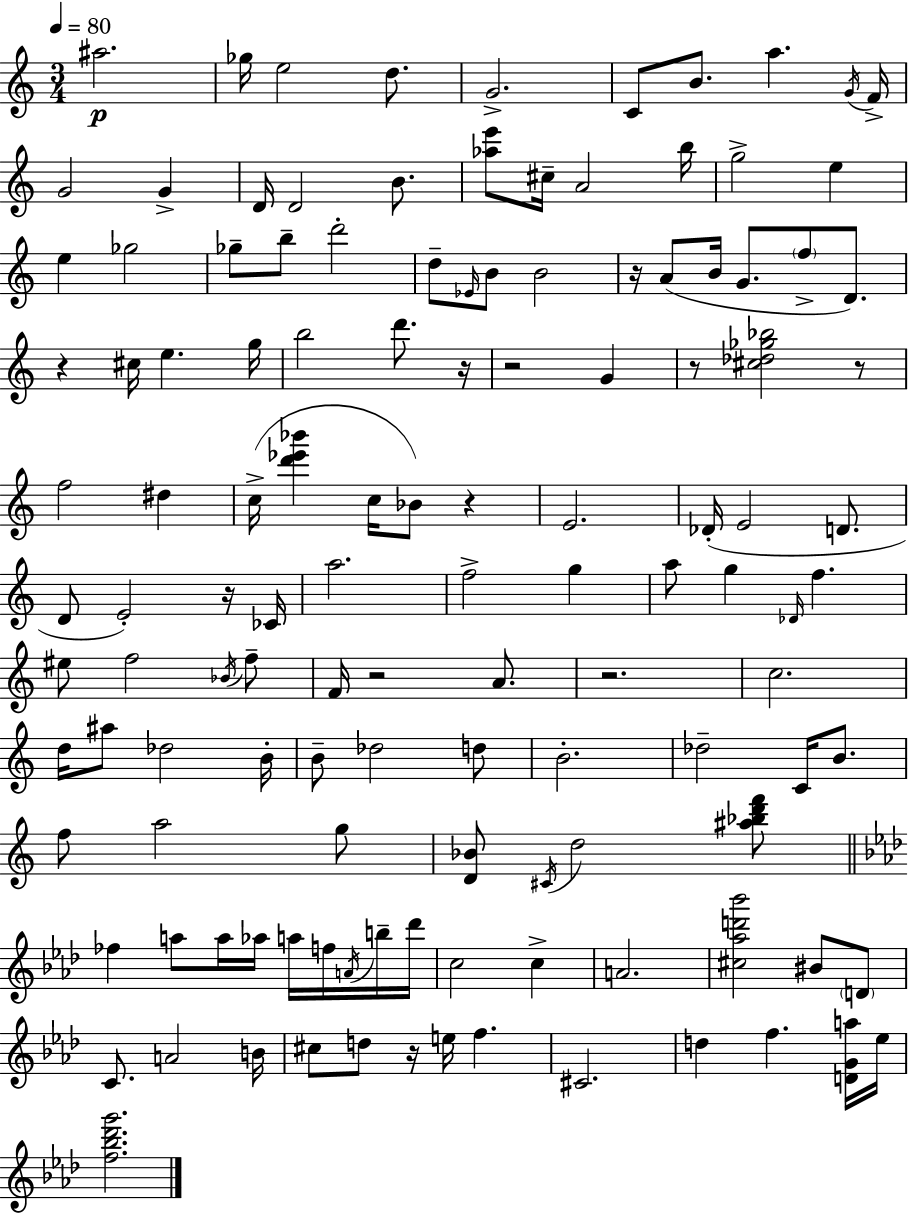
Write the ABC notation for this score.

X:1
T:
M:3/4
L:1/8
Q:1/4=80
K:C
!p!^a6 | _g/2 e4 d3/2 | !accent!G6 | C B3/2 a3 {/G/2} !accent!F/2 |
G4 !accent!G2 | D/2 D4 B3/2 | [_ae'] !tenuto!^c/2 =A4 b/2 | !accent!g4 e2 |
e2 _g4 | !tenuto!_g !tenuto!b .d'4 | !tenuto!d {_E/2} B B4 | z/2 (A B/2 G3/2 !accent!f D3/2) |
z2 ^c/2 e3 g/2 | b4 d'3/2 z/2 | z4 G2 | z [^c_d_g_b]4 z |
f4 ^d2 | (!accent!c/2 [d'_e'_b']2 c/2 _B) z2 | E6 | (._D/2 E4 =D3/2 |
D .E4) z/2 _C/2 | a6 | !accent!f4 g2 | a g2 {_D/2} f3 |
^e f4 {/_B/2} !tenuto!f | F/2 z4 A3/2 | z6 | c6 |
d/2 ^a _d4 .B/2 | !tenuto!B _d4 =d | .B6 | !tenuto!_d4 C/2 B3/2 |
f a4 g | [D_B] {/^C/2} d4 [^a_bd'f'] ||
K:Fm
_f2 =a =a/2 _a/2 =a/2 =f/2 {/=A/2} !tenuto!=b/2 d'/2 | c4 !accent!c2 | =A6 | [^ca=d'b']4 ^B =D |
C3/2 =A4 =B/2 | ^c =d z/2 =e/2 f3 | ^C6 | =d2 f3 [=DG=a]/2 e/2 |
[fbd'g']6 |]